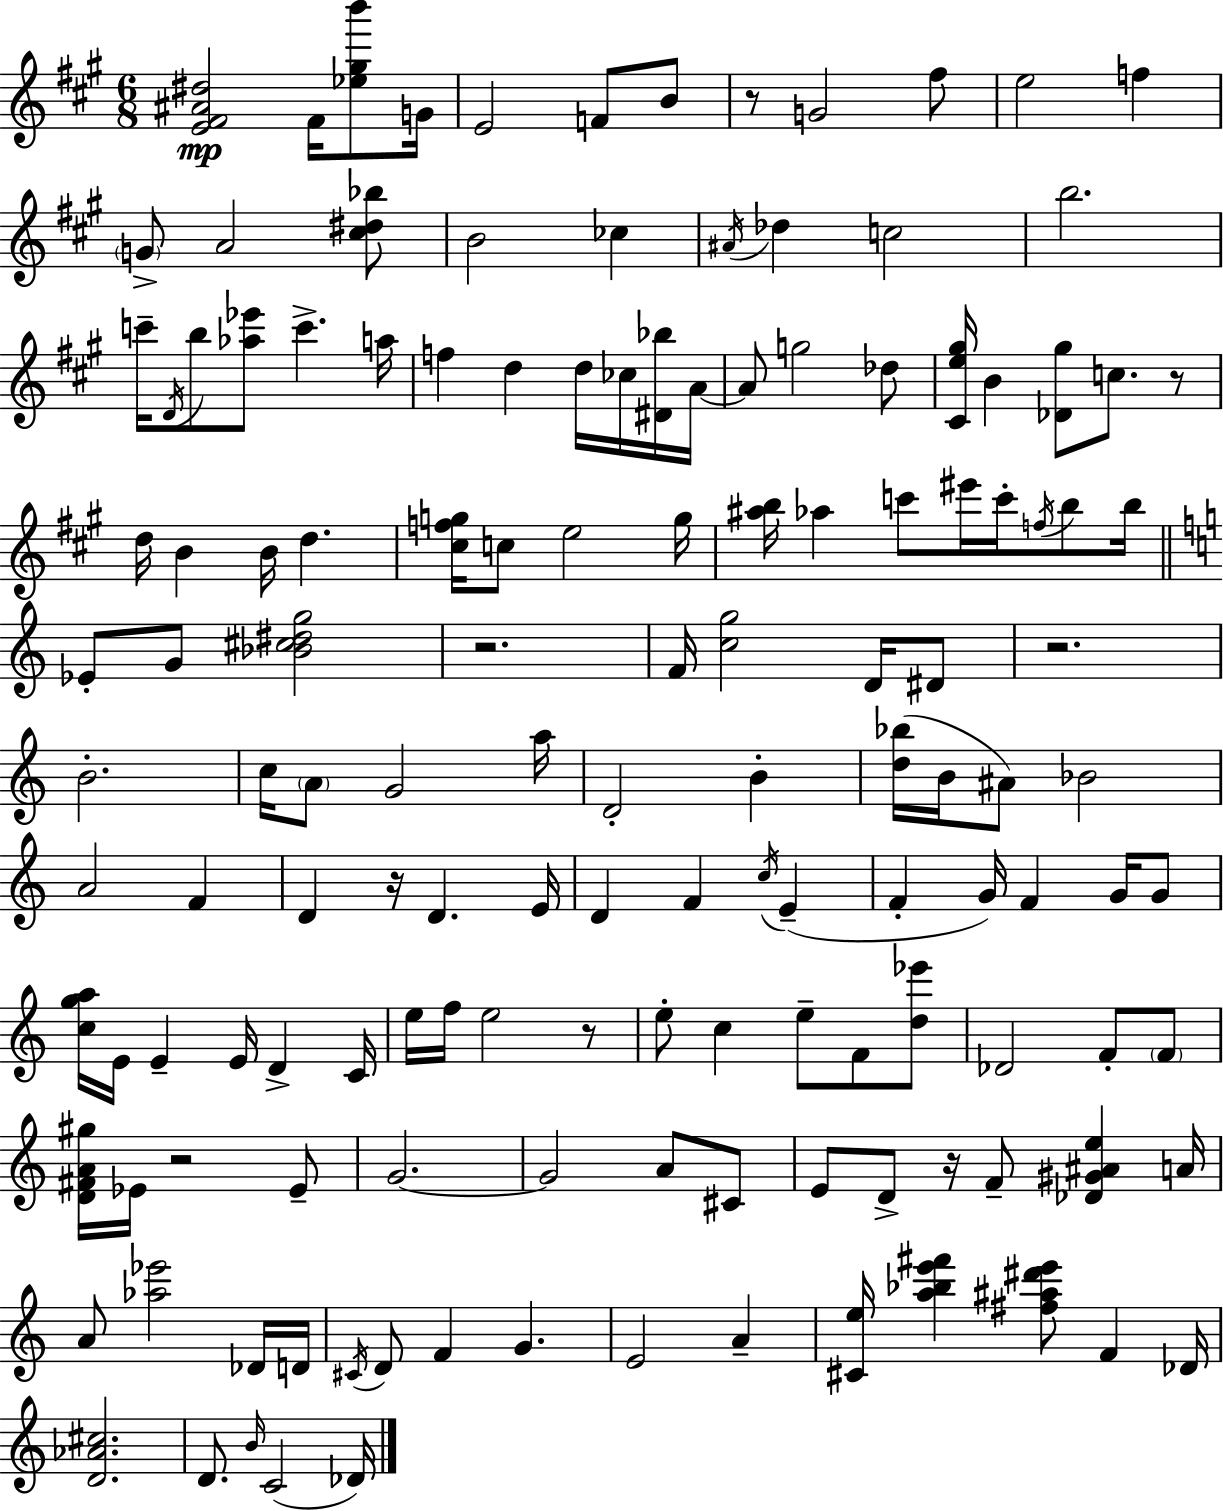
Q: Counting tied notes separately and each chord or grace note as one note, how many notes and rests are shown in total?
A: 144